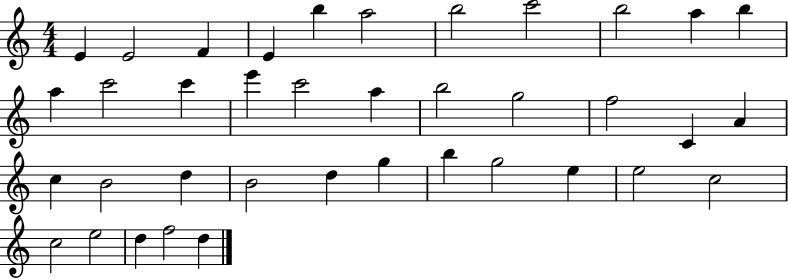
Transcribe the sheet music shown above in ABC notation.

X:1
T:
M:4/4
L:1/8
K:C
E2 E4 F2 | E2 b2 a4 | b4 c'4 | b4 a2 b2 |
a2 c'4 c'2 | e'2 c'4 a2 | b4 g4 | f4 C2 A2 |
c2 B4 d2 | B4 d2 g2 | b2 g4 e2 | e4 c4 |
c4 e4 | d2 f4 d2 |]